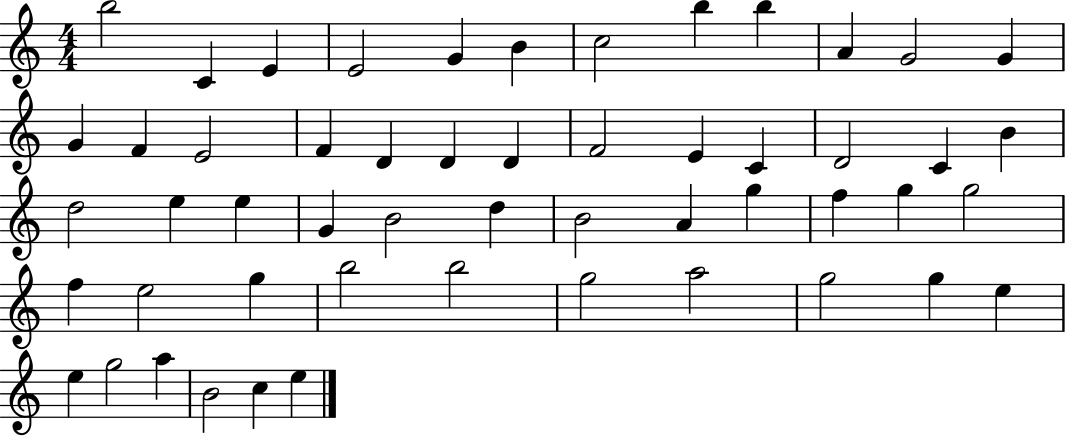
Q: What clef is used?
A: treble